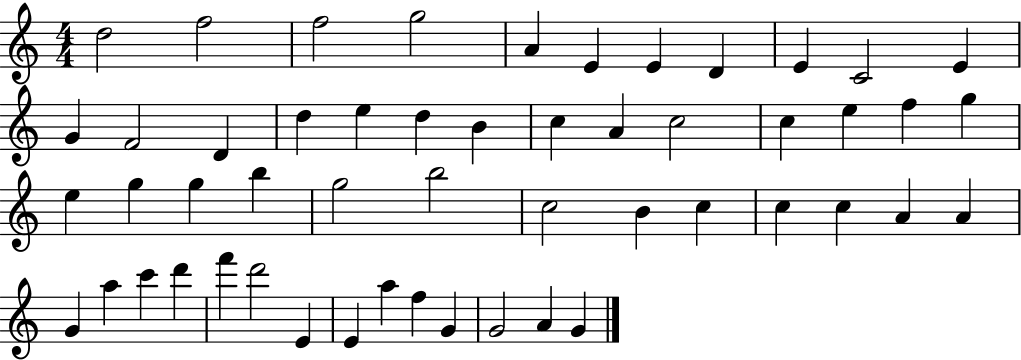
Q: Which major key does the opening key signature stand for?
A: C major